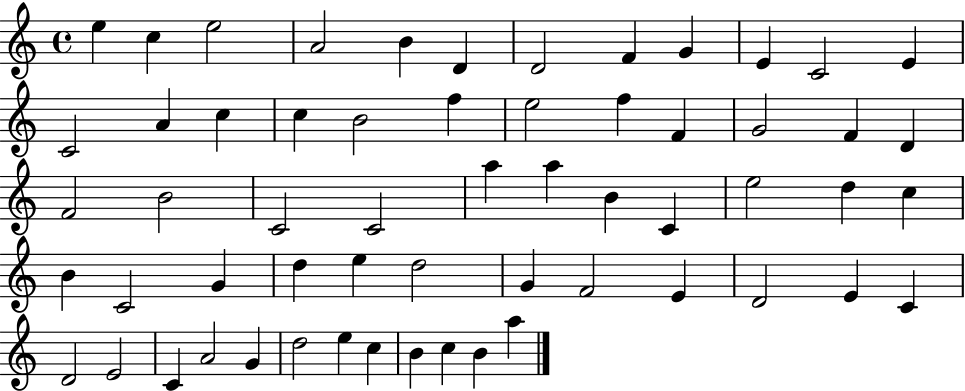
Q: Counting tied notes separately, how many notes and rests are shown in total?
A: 59